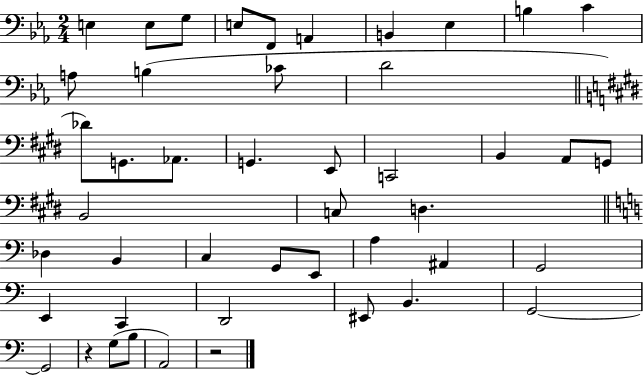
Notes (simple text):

E3/q E3/e G3/e E3/e F2/e A2/q B2/q Eb3/q B3/q C4/q A3/e B3/q Cb4/e D4/h Db4/e G2/e. Ab2/e. G2/q. E2/e C2/h B2/q A2/e G2/e B2/h C3/e D3/q. Db3/q B2/q C3/q G2/e E2/e A3/q A#2/q G2/h E2/q C2/q D2/h E#2/e B2/q. G2/h G2/h R/q G3/e B3/e A2/h R/h